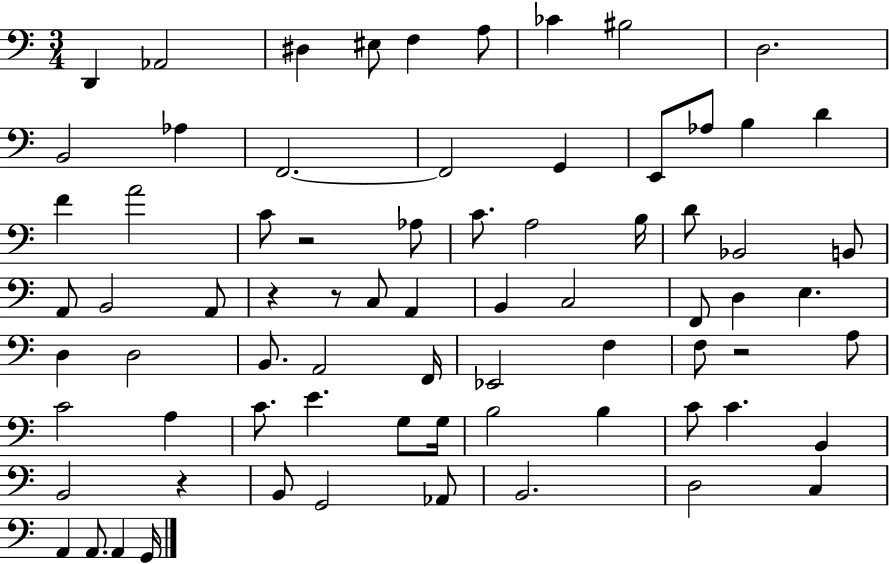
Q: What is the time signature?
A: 3/4